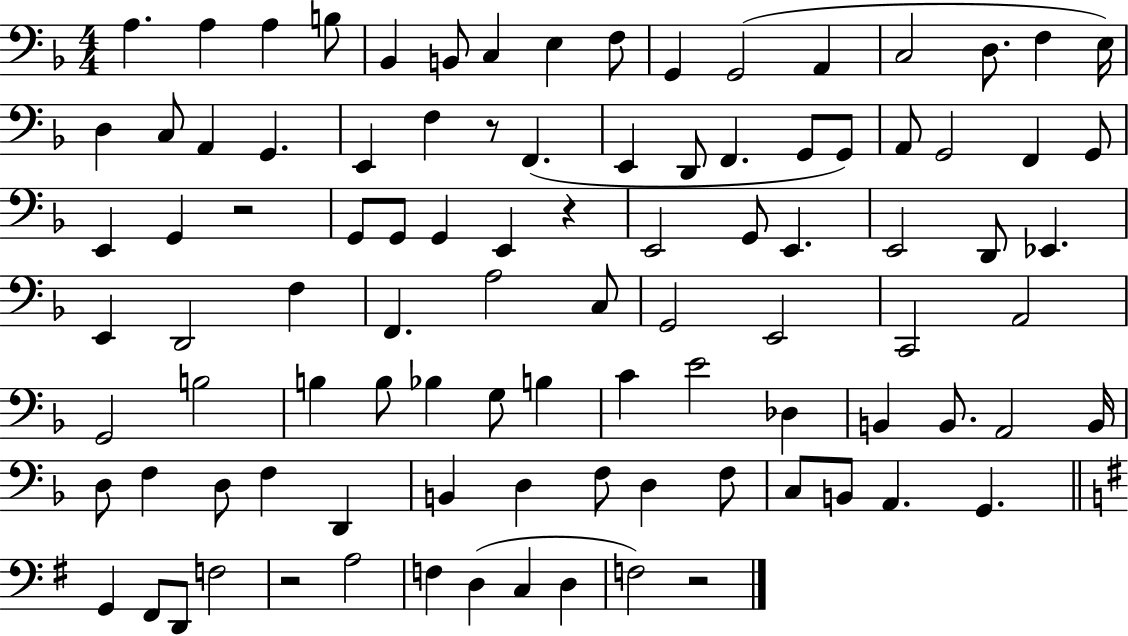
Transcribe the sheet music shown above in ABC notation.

X:1
T:
M:4/4
L:1/8
K:F clef=bass
A,3 A,2 A,2 =B, | B,,2 =B,, C,2 E,2 F, | G,,2 (G,,4 A,,2 | C,4 D,3/2 F,2 E,/2) |
D,2 C, A,,2 G,,3 | E,,2 F,2 z (F,,3 | E,,2 D,, F,,3 G,, G,,) | A,, G,,4 F,,2 G,, |
E,,2 G,,2 z4 | G,, G,, G,,2 E,,2 z2 | E,,4 G,, E,,3 | E,,4 D,, _E,,3 |
E,,2 D,,4 F,2 | F,,3 A,4 C, | G,,4 E,,4 | C,,4 A,,4 |
G,,4 =B,4 | =B,2 =B, _B,2 G, =B,2 | C2 E4 _D,2 | =B,,2 =B,,3/2 A,,4 =B,,/2 |
D, F,2 D, F,2 D,,2 | =B,,2 D,2 F, D,2 F, | C, =B,, A,,3 G,,3 ||
K:Em clef=bass
G,,2 F,, D,, =F,4 | z4 A,4 | =F,2 (D,2 C,2 D,2 | =F,4) z4 |]